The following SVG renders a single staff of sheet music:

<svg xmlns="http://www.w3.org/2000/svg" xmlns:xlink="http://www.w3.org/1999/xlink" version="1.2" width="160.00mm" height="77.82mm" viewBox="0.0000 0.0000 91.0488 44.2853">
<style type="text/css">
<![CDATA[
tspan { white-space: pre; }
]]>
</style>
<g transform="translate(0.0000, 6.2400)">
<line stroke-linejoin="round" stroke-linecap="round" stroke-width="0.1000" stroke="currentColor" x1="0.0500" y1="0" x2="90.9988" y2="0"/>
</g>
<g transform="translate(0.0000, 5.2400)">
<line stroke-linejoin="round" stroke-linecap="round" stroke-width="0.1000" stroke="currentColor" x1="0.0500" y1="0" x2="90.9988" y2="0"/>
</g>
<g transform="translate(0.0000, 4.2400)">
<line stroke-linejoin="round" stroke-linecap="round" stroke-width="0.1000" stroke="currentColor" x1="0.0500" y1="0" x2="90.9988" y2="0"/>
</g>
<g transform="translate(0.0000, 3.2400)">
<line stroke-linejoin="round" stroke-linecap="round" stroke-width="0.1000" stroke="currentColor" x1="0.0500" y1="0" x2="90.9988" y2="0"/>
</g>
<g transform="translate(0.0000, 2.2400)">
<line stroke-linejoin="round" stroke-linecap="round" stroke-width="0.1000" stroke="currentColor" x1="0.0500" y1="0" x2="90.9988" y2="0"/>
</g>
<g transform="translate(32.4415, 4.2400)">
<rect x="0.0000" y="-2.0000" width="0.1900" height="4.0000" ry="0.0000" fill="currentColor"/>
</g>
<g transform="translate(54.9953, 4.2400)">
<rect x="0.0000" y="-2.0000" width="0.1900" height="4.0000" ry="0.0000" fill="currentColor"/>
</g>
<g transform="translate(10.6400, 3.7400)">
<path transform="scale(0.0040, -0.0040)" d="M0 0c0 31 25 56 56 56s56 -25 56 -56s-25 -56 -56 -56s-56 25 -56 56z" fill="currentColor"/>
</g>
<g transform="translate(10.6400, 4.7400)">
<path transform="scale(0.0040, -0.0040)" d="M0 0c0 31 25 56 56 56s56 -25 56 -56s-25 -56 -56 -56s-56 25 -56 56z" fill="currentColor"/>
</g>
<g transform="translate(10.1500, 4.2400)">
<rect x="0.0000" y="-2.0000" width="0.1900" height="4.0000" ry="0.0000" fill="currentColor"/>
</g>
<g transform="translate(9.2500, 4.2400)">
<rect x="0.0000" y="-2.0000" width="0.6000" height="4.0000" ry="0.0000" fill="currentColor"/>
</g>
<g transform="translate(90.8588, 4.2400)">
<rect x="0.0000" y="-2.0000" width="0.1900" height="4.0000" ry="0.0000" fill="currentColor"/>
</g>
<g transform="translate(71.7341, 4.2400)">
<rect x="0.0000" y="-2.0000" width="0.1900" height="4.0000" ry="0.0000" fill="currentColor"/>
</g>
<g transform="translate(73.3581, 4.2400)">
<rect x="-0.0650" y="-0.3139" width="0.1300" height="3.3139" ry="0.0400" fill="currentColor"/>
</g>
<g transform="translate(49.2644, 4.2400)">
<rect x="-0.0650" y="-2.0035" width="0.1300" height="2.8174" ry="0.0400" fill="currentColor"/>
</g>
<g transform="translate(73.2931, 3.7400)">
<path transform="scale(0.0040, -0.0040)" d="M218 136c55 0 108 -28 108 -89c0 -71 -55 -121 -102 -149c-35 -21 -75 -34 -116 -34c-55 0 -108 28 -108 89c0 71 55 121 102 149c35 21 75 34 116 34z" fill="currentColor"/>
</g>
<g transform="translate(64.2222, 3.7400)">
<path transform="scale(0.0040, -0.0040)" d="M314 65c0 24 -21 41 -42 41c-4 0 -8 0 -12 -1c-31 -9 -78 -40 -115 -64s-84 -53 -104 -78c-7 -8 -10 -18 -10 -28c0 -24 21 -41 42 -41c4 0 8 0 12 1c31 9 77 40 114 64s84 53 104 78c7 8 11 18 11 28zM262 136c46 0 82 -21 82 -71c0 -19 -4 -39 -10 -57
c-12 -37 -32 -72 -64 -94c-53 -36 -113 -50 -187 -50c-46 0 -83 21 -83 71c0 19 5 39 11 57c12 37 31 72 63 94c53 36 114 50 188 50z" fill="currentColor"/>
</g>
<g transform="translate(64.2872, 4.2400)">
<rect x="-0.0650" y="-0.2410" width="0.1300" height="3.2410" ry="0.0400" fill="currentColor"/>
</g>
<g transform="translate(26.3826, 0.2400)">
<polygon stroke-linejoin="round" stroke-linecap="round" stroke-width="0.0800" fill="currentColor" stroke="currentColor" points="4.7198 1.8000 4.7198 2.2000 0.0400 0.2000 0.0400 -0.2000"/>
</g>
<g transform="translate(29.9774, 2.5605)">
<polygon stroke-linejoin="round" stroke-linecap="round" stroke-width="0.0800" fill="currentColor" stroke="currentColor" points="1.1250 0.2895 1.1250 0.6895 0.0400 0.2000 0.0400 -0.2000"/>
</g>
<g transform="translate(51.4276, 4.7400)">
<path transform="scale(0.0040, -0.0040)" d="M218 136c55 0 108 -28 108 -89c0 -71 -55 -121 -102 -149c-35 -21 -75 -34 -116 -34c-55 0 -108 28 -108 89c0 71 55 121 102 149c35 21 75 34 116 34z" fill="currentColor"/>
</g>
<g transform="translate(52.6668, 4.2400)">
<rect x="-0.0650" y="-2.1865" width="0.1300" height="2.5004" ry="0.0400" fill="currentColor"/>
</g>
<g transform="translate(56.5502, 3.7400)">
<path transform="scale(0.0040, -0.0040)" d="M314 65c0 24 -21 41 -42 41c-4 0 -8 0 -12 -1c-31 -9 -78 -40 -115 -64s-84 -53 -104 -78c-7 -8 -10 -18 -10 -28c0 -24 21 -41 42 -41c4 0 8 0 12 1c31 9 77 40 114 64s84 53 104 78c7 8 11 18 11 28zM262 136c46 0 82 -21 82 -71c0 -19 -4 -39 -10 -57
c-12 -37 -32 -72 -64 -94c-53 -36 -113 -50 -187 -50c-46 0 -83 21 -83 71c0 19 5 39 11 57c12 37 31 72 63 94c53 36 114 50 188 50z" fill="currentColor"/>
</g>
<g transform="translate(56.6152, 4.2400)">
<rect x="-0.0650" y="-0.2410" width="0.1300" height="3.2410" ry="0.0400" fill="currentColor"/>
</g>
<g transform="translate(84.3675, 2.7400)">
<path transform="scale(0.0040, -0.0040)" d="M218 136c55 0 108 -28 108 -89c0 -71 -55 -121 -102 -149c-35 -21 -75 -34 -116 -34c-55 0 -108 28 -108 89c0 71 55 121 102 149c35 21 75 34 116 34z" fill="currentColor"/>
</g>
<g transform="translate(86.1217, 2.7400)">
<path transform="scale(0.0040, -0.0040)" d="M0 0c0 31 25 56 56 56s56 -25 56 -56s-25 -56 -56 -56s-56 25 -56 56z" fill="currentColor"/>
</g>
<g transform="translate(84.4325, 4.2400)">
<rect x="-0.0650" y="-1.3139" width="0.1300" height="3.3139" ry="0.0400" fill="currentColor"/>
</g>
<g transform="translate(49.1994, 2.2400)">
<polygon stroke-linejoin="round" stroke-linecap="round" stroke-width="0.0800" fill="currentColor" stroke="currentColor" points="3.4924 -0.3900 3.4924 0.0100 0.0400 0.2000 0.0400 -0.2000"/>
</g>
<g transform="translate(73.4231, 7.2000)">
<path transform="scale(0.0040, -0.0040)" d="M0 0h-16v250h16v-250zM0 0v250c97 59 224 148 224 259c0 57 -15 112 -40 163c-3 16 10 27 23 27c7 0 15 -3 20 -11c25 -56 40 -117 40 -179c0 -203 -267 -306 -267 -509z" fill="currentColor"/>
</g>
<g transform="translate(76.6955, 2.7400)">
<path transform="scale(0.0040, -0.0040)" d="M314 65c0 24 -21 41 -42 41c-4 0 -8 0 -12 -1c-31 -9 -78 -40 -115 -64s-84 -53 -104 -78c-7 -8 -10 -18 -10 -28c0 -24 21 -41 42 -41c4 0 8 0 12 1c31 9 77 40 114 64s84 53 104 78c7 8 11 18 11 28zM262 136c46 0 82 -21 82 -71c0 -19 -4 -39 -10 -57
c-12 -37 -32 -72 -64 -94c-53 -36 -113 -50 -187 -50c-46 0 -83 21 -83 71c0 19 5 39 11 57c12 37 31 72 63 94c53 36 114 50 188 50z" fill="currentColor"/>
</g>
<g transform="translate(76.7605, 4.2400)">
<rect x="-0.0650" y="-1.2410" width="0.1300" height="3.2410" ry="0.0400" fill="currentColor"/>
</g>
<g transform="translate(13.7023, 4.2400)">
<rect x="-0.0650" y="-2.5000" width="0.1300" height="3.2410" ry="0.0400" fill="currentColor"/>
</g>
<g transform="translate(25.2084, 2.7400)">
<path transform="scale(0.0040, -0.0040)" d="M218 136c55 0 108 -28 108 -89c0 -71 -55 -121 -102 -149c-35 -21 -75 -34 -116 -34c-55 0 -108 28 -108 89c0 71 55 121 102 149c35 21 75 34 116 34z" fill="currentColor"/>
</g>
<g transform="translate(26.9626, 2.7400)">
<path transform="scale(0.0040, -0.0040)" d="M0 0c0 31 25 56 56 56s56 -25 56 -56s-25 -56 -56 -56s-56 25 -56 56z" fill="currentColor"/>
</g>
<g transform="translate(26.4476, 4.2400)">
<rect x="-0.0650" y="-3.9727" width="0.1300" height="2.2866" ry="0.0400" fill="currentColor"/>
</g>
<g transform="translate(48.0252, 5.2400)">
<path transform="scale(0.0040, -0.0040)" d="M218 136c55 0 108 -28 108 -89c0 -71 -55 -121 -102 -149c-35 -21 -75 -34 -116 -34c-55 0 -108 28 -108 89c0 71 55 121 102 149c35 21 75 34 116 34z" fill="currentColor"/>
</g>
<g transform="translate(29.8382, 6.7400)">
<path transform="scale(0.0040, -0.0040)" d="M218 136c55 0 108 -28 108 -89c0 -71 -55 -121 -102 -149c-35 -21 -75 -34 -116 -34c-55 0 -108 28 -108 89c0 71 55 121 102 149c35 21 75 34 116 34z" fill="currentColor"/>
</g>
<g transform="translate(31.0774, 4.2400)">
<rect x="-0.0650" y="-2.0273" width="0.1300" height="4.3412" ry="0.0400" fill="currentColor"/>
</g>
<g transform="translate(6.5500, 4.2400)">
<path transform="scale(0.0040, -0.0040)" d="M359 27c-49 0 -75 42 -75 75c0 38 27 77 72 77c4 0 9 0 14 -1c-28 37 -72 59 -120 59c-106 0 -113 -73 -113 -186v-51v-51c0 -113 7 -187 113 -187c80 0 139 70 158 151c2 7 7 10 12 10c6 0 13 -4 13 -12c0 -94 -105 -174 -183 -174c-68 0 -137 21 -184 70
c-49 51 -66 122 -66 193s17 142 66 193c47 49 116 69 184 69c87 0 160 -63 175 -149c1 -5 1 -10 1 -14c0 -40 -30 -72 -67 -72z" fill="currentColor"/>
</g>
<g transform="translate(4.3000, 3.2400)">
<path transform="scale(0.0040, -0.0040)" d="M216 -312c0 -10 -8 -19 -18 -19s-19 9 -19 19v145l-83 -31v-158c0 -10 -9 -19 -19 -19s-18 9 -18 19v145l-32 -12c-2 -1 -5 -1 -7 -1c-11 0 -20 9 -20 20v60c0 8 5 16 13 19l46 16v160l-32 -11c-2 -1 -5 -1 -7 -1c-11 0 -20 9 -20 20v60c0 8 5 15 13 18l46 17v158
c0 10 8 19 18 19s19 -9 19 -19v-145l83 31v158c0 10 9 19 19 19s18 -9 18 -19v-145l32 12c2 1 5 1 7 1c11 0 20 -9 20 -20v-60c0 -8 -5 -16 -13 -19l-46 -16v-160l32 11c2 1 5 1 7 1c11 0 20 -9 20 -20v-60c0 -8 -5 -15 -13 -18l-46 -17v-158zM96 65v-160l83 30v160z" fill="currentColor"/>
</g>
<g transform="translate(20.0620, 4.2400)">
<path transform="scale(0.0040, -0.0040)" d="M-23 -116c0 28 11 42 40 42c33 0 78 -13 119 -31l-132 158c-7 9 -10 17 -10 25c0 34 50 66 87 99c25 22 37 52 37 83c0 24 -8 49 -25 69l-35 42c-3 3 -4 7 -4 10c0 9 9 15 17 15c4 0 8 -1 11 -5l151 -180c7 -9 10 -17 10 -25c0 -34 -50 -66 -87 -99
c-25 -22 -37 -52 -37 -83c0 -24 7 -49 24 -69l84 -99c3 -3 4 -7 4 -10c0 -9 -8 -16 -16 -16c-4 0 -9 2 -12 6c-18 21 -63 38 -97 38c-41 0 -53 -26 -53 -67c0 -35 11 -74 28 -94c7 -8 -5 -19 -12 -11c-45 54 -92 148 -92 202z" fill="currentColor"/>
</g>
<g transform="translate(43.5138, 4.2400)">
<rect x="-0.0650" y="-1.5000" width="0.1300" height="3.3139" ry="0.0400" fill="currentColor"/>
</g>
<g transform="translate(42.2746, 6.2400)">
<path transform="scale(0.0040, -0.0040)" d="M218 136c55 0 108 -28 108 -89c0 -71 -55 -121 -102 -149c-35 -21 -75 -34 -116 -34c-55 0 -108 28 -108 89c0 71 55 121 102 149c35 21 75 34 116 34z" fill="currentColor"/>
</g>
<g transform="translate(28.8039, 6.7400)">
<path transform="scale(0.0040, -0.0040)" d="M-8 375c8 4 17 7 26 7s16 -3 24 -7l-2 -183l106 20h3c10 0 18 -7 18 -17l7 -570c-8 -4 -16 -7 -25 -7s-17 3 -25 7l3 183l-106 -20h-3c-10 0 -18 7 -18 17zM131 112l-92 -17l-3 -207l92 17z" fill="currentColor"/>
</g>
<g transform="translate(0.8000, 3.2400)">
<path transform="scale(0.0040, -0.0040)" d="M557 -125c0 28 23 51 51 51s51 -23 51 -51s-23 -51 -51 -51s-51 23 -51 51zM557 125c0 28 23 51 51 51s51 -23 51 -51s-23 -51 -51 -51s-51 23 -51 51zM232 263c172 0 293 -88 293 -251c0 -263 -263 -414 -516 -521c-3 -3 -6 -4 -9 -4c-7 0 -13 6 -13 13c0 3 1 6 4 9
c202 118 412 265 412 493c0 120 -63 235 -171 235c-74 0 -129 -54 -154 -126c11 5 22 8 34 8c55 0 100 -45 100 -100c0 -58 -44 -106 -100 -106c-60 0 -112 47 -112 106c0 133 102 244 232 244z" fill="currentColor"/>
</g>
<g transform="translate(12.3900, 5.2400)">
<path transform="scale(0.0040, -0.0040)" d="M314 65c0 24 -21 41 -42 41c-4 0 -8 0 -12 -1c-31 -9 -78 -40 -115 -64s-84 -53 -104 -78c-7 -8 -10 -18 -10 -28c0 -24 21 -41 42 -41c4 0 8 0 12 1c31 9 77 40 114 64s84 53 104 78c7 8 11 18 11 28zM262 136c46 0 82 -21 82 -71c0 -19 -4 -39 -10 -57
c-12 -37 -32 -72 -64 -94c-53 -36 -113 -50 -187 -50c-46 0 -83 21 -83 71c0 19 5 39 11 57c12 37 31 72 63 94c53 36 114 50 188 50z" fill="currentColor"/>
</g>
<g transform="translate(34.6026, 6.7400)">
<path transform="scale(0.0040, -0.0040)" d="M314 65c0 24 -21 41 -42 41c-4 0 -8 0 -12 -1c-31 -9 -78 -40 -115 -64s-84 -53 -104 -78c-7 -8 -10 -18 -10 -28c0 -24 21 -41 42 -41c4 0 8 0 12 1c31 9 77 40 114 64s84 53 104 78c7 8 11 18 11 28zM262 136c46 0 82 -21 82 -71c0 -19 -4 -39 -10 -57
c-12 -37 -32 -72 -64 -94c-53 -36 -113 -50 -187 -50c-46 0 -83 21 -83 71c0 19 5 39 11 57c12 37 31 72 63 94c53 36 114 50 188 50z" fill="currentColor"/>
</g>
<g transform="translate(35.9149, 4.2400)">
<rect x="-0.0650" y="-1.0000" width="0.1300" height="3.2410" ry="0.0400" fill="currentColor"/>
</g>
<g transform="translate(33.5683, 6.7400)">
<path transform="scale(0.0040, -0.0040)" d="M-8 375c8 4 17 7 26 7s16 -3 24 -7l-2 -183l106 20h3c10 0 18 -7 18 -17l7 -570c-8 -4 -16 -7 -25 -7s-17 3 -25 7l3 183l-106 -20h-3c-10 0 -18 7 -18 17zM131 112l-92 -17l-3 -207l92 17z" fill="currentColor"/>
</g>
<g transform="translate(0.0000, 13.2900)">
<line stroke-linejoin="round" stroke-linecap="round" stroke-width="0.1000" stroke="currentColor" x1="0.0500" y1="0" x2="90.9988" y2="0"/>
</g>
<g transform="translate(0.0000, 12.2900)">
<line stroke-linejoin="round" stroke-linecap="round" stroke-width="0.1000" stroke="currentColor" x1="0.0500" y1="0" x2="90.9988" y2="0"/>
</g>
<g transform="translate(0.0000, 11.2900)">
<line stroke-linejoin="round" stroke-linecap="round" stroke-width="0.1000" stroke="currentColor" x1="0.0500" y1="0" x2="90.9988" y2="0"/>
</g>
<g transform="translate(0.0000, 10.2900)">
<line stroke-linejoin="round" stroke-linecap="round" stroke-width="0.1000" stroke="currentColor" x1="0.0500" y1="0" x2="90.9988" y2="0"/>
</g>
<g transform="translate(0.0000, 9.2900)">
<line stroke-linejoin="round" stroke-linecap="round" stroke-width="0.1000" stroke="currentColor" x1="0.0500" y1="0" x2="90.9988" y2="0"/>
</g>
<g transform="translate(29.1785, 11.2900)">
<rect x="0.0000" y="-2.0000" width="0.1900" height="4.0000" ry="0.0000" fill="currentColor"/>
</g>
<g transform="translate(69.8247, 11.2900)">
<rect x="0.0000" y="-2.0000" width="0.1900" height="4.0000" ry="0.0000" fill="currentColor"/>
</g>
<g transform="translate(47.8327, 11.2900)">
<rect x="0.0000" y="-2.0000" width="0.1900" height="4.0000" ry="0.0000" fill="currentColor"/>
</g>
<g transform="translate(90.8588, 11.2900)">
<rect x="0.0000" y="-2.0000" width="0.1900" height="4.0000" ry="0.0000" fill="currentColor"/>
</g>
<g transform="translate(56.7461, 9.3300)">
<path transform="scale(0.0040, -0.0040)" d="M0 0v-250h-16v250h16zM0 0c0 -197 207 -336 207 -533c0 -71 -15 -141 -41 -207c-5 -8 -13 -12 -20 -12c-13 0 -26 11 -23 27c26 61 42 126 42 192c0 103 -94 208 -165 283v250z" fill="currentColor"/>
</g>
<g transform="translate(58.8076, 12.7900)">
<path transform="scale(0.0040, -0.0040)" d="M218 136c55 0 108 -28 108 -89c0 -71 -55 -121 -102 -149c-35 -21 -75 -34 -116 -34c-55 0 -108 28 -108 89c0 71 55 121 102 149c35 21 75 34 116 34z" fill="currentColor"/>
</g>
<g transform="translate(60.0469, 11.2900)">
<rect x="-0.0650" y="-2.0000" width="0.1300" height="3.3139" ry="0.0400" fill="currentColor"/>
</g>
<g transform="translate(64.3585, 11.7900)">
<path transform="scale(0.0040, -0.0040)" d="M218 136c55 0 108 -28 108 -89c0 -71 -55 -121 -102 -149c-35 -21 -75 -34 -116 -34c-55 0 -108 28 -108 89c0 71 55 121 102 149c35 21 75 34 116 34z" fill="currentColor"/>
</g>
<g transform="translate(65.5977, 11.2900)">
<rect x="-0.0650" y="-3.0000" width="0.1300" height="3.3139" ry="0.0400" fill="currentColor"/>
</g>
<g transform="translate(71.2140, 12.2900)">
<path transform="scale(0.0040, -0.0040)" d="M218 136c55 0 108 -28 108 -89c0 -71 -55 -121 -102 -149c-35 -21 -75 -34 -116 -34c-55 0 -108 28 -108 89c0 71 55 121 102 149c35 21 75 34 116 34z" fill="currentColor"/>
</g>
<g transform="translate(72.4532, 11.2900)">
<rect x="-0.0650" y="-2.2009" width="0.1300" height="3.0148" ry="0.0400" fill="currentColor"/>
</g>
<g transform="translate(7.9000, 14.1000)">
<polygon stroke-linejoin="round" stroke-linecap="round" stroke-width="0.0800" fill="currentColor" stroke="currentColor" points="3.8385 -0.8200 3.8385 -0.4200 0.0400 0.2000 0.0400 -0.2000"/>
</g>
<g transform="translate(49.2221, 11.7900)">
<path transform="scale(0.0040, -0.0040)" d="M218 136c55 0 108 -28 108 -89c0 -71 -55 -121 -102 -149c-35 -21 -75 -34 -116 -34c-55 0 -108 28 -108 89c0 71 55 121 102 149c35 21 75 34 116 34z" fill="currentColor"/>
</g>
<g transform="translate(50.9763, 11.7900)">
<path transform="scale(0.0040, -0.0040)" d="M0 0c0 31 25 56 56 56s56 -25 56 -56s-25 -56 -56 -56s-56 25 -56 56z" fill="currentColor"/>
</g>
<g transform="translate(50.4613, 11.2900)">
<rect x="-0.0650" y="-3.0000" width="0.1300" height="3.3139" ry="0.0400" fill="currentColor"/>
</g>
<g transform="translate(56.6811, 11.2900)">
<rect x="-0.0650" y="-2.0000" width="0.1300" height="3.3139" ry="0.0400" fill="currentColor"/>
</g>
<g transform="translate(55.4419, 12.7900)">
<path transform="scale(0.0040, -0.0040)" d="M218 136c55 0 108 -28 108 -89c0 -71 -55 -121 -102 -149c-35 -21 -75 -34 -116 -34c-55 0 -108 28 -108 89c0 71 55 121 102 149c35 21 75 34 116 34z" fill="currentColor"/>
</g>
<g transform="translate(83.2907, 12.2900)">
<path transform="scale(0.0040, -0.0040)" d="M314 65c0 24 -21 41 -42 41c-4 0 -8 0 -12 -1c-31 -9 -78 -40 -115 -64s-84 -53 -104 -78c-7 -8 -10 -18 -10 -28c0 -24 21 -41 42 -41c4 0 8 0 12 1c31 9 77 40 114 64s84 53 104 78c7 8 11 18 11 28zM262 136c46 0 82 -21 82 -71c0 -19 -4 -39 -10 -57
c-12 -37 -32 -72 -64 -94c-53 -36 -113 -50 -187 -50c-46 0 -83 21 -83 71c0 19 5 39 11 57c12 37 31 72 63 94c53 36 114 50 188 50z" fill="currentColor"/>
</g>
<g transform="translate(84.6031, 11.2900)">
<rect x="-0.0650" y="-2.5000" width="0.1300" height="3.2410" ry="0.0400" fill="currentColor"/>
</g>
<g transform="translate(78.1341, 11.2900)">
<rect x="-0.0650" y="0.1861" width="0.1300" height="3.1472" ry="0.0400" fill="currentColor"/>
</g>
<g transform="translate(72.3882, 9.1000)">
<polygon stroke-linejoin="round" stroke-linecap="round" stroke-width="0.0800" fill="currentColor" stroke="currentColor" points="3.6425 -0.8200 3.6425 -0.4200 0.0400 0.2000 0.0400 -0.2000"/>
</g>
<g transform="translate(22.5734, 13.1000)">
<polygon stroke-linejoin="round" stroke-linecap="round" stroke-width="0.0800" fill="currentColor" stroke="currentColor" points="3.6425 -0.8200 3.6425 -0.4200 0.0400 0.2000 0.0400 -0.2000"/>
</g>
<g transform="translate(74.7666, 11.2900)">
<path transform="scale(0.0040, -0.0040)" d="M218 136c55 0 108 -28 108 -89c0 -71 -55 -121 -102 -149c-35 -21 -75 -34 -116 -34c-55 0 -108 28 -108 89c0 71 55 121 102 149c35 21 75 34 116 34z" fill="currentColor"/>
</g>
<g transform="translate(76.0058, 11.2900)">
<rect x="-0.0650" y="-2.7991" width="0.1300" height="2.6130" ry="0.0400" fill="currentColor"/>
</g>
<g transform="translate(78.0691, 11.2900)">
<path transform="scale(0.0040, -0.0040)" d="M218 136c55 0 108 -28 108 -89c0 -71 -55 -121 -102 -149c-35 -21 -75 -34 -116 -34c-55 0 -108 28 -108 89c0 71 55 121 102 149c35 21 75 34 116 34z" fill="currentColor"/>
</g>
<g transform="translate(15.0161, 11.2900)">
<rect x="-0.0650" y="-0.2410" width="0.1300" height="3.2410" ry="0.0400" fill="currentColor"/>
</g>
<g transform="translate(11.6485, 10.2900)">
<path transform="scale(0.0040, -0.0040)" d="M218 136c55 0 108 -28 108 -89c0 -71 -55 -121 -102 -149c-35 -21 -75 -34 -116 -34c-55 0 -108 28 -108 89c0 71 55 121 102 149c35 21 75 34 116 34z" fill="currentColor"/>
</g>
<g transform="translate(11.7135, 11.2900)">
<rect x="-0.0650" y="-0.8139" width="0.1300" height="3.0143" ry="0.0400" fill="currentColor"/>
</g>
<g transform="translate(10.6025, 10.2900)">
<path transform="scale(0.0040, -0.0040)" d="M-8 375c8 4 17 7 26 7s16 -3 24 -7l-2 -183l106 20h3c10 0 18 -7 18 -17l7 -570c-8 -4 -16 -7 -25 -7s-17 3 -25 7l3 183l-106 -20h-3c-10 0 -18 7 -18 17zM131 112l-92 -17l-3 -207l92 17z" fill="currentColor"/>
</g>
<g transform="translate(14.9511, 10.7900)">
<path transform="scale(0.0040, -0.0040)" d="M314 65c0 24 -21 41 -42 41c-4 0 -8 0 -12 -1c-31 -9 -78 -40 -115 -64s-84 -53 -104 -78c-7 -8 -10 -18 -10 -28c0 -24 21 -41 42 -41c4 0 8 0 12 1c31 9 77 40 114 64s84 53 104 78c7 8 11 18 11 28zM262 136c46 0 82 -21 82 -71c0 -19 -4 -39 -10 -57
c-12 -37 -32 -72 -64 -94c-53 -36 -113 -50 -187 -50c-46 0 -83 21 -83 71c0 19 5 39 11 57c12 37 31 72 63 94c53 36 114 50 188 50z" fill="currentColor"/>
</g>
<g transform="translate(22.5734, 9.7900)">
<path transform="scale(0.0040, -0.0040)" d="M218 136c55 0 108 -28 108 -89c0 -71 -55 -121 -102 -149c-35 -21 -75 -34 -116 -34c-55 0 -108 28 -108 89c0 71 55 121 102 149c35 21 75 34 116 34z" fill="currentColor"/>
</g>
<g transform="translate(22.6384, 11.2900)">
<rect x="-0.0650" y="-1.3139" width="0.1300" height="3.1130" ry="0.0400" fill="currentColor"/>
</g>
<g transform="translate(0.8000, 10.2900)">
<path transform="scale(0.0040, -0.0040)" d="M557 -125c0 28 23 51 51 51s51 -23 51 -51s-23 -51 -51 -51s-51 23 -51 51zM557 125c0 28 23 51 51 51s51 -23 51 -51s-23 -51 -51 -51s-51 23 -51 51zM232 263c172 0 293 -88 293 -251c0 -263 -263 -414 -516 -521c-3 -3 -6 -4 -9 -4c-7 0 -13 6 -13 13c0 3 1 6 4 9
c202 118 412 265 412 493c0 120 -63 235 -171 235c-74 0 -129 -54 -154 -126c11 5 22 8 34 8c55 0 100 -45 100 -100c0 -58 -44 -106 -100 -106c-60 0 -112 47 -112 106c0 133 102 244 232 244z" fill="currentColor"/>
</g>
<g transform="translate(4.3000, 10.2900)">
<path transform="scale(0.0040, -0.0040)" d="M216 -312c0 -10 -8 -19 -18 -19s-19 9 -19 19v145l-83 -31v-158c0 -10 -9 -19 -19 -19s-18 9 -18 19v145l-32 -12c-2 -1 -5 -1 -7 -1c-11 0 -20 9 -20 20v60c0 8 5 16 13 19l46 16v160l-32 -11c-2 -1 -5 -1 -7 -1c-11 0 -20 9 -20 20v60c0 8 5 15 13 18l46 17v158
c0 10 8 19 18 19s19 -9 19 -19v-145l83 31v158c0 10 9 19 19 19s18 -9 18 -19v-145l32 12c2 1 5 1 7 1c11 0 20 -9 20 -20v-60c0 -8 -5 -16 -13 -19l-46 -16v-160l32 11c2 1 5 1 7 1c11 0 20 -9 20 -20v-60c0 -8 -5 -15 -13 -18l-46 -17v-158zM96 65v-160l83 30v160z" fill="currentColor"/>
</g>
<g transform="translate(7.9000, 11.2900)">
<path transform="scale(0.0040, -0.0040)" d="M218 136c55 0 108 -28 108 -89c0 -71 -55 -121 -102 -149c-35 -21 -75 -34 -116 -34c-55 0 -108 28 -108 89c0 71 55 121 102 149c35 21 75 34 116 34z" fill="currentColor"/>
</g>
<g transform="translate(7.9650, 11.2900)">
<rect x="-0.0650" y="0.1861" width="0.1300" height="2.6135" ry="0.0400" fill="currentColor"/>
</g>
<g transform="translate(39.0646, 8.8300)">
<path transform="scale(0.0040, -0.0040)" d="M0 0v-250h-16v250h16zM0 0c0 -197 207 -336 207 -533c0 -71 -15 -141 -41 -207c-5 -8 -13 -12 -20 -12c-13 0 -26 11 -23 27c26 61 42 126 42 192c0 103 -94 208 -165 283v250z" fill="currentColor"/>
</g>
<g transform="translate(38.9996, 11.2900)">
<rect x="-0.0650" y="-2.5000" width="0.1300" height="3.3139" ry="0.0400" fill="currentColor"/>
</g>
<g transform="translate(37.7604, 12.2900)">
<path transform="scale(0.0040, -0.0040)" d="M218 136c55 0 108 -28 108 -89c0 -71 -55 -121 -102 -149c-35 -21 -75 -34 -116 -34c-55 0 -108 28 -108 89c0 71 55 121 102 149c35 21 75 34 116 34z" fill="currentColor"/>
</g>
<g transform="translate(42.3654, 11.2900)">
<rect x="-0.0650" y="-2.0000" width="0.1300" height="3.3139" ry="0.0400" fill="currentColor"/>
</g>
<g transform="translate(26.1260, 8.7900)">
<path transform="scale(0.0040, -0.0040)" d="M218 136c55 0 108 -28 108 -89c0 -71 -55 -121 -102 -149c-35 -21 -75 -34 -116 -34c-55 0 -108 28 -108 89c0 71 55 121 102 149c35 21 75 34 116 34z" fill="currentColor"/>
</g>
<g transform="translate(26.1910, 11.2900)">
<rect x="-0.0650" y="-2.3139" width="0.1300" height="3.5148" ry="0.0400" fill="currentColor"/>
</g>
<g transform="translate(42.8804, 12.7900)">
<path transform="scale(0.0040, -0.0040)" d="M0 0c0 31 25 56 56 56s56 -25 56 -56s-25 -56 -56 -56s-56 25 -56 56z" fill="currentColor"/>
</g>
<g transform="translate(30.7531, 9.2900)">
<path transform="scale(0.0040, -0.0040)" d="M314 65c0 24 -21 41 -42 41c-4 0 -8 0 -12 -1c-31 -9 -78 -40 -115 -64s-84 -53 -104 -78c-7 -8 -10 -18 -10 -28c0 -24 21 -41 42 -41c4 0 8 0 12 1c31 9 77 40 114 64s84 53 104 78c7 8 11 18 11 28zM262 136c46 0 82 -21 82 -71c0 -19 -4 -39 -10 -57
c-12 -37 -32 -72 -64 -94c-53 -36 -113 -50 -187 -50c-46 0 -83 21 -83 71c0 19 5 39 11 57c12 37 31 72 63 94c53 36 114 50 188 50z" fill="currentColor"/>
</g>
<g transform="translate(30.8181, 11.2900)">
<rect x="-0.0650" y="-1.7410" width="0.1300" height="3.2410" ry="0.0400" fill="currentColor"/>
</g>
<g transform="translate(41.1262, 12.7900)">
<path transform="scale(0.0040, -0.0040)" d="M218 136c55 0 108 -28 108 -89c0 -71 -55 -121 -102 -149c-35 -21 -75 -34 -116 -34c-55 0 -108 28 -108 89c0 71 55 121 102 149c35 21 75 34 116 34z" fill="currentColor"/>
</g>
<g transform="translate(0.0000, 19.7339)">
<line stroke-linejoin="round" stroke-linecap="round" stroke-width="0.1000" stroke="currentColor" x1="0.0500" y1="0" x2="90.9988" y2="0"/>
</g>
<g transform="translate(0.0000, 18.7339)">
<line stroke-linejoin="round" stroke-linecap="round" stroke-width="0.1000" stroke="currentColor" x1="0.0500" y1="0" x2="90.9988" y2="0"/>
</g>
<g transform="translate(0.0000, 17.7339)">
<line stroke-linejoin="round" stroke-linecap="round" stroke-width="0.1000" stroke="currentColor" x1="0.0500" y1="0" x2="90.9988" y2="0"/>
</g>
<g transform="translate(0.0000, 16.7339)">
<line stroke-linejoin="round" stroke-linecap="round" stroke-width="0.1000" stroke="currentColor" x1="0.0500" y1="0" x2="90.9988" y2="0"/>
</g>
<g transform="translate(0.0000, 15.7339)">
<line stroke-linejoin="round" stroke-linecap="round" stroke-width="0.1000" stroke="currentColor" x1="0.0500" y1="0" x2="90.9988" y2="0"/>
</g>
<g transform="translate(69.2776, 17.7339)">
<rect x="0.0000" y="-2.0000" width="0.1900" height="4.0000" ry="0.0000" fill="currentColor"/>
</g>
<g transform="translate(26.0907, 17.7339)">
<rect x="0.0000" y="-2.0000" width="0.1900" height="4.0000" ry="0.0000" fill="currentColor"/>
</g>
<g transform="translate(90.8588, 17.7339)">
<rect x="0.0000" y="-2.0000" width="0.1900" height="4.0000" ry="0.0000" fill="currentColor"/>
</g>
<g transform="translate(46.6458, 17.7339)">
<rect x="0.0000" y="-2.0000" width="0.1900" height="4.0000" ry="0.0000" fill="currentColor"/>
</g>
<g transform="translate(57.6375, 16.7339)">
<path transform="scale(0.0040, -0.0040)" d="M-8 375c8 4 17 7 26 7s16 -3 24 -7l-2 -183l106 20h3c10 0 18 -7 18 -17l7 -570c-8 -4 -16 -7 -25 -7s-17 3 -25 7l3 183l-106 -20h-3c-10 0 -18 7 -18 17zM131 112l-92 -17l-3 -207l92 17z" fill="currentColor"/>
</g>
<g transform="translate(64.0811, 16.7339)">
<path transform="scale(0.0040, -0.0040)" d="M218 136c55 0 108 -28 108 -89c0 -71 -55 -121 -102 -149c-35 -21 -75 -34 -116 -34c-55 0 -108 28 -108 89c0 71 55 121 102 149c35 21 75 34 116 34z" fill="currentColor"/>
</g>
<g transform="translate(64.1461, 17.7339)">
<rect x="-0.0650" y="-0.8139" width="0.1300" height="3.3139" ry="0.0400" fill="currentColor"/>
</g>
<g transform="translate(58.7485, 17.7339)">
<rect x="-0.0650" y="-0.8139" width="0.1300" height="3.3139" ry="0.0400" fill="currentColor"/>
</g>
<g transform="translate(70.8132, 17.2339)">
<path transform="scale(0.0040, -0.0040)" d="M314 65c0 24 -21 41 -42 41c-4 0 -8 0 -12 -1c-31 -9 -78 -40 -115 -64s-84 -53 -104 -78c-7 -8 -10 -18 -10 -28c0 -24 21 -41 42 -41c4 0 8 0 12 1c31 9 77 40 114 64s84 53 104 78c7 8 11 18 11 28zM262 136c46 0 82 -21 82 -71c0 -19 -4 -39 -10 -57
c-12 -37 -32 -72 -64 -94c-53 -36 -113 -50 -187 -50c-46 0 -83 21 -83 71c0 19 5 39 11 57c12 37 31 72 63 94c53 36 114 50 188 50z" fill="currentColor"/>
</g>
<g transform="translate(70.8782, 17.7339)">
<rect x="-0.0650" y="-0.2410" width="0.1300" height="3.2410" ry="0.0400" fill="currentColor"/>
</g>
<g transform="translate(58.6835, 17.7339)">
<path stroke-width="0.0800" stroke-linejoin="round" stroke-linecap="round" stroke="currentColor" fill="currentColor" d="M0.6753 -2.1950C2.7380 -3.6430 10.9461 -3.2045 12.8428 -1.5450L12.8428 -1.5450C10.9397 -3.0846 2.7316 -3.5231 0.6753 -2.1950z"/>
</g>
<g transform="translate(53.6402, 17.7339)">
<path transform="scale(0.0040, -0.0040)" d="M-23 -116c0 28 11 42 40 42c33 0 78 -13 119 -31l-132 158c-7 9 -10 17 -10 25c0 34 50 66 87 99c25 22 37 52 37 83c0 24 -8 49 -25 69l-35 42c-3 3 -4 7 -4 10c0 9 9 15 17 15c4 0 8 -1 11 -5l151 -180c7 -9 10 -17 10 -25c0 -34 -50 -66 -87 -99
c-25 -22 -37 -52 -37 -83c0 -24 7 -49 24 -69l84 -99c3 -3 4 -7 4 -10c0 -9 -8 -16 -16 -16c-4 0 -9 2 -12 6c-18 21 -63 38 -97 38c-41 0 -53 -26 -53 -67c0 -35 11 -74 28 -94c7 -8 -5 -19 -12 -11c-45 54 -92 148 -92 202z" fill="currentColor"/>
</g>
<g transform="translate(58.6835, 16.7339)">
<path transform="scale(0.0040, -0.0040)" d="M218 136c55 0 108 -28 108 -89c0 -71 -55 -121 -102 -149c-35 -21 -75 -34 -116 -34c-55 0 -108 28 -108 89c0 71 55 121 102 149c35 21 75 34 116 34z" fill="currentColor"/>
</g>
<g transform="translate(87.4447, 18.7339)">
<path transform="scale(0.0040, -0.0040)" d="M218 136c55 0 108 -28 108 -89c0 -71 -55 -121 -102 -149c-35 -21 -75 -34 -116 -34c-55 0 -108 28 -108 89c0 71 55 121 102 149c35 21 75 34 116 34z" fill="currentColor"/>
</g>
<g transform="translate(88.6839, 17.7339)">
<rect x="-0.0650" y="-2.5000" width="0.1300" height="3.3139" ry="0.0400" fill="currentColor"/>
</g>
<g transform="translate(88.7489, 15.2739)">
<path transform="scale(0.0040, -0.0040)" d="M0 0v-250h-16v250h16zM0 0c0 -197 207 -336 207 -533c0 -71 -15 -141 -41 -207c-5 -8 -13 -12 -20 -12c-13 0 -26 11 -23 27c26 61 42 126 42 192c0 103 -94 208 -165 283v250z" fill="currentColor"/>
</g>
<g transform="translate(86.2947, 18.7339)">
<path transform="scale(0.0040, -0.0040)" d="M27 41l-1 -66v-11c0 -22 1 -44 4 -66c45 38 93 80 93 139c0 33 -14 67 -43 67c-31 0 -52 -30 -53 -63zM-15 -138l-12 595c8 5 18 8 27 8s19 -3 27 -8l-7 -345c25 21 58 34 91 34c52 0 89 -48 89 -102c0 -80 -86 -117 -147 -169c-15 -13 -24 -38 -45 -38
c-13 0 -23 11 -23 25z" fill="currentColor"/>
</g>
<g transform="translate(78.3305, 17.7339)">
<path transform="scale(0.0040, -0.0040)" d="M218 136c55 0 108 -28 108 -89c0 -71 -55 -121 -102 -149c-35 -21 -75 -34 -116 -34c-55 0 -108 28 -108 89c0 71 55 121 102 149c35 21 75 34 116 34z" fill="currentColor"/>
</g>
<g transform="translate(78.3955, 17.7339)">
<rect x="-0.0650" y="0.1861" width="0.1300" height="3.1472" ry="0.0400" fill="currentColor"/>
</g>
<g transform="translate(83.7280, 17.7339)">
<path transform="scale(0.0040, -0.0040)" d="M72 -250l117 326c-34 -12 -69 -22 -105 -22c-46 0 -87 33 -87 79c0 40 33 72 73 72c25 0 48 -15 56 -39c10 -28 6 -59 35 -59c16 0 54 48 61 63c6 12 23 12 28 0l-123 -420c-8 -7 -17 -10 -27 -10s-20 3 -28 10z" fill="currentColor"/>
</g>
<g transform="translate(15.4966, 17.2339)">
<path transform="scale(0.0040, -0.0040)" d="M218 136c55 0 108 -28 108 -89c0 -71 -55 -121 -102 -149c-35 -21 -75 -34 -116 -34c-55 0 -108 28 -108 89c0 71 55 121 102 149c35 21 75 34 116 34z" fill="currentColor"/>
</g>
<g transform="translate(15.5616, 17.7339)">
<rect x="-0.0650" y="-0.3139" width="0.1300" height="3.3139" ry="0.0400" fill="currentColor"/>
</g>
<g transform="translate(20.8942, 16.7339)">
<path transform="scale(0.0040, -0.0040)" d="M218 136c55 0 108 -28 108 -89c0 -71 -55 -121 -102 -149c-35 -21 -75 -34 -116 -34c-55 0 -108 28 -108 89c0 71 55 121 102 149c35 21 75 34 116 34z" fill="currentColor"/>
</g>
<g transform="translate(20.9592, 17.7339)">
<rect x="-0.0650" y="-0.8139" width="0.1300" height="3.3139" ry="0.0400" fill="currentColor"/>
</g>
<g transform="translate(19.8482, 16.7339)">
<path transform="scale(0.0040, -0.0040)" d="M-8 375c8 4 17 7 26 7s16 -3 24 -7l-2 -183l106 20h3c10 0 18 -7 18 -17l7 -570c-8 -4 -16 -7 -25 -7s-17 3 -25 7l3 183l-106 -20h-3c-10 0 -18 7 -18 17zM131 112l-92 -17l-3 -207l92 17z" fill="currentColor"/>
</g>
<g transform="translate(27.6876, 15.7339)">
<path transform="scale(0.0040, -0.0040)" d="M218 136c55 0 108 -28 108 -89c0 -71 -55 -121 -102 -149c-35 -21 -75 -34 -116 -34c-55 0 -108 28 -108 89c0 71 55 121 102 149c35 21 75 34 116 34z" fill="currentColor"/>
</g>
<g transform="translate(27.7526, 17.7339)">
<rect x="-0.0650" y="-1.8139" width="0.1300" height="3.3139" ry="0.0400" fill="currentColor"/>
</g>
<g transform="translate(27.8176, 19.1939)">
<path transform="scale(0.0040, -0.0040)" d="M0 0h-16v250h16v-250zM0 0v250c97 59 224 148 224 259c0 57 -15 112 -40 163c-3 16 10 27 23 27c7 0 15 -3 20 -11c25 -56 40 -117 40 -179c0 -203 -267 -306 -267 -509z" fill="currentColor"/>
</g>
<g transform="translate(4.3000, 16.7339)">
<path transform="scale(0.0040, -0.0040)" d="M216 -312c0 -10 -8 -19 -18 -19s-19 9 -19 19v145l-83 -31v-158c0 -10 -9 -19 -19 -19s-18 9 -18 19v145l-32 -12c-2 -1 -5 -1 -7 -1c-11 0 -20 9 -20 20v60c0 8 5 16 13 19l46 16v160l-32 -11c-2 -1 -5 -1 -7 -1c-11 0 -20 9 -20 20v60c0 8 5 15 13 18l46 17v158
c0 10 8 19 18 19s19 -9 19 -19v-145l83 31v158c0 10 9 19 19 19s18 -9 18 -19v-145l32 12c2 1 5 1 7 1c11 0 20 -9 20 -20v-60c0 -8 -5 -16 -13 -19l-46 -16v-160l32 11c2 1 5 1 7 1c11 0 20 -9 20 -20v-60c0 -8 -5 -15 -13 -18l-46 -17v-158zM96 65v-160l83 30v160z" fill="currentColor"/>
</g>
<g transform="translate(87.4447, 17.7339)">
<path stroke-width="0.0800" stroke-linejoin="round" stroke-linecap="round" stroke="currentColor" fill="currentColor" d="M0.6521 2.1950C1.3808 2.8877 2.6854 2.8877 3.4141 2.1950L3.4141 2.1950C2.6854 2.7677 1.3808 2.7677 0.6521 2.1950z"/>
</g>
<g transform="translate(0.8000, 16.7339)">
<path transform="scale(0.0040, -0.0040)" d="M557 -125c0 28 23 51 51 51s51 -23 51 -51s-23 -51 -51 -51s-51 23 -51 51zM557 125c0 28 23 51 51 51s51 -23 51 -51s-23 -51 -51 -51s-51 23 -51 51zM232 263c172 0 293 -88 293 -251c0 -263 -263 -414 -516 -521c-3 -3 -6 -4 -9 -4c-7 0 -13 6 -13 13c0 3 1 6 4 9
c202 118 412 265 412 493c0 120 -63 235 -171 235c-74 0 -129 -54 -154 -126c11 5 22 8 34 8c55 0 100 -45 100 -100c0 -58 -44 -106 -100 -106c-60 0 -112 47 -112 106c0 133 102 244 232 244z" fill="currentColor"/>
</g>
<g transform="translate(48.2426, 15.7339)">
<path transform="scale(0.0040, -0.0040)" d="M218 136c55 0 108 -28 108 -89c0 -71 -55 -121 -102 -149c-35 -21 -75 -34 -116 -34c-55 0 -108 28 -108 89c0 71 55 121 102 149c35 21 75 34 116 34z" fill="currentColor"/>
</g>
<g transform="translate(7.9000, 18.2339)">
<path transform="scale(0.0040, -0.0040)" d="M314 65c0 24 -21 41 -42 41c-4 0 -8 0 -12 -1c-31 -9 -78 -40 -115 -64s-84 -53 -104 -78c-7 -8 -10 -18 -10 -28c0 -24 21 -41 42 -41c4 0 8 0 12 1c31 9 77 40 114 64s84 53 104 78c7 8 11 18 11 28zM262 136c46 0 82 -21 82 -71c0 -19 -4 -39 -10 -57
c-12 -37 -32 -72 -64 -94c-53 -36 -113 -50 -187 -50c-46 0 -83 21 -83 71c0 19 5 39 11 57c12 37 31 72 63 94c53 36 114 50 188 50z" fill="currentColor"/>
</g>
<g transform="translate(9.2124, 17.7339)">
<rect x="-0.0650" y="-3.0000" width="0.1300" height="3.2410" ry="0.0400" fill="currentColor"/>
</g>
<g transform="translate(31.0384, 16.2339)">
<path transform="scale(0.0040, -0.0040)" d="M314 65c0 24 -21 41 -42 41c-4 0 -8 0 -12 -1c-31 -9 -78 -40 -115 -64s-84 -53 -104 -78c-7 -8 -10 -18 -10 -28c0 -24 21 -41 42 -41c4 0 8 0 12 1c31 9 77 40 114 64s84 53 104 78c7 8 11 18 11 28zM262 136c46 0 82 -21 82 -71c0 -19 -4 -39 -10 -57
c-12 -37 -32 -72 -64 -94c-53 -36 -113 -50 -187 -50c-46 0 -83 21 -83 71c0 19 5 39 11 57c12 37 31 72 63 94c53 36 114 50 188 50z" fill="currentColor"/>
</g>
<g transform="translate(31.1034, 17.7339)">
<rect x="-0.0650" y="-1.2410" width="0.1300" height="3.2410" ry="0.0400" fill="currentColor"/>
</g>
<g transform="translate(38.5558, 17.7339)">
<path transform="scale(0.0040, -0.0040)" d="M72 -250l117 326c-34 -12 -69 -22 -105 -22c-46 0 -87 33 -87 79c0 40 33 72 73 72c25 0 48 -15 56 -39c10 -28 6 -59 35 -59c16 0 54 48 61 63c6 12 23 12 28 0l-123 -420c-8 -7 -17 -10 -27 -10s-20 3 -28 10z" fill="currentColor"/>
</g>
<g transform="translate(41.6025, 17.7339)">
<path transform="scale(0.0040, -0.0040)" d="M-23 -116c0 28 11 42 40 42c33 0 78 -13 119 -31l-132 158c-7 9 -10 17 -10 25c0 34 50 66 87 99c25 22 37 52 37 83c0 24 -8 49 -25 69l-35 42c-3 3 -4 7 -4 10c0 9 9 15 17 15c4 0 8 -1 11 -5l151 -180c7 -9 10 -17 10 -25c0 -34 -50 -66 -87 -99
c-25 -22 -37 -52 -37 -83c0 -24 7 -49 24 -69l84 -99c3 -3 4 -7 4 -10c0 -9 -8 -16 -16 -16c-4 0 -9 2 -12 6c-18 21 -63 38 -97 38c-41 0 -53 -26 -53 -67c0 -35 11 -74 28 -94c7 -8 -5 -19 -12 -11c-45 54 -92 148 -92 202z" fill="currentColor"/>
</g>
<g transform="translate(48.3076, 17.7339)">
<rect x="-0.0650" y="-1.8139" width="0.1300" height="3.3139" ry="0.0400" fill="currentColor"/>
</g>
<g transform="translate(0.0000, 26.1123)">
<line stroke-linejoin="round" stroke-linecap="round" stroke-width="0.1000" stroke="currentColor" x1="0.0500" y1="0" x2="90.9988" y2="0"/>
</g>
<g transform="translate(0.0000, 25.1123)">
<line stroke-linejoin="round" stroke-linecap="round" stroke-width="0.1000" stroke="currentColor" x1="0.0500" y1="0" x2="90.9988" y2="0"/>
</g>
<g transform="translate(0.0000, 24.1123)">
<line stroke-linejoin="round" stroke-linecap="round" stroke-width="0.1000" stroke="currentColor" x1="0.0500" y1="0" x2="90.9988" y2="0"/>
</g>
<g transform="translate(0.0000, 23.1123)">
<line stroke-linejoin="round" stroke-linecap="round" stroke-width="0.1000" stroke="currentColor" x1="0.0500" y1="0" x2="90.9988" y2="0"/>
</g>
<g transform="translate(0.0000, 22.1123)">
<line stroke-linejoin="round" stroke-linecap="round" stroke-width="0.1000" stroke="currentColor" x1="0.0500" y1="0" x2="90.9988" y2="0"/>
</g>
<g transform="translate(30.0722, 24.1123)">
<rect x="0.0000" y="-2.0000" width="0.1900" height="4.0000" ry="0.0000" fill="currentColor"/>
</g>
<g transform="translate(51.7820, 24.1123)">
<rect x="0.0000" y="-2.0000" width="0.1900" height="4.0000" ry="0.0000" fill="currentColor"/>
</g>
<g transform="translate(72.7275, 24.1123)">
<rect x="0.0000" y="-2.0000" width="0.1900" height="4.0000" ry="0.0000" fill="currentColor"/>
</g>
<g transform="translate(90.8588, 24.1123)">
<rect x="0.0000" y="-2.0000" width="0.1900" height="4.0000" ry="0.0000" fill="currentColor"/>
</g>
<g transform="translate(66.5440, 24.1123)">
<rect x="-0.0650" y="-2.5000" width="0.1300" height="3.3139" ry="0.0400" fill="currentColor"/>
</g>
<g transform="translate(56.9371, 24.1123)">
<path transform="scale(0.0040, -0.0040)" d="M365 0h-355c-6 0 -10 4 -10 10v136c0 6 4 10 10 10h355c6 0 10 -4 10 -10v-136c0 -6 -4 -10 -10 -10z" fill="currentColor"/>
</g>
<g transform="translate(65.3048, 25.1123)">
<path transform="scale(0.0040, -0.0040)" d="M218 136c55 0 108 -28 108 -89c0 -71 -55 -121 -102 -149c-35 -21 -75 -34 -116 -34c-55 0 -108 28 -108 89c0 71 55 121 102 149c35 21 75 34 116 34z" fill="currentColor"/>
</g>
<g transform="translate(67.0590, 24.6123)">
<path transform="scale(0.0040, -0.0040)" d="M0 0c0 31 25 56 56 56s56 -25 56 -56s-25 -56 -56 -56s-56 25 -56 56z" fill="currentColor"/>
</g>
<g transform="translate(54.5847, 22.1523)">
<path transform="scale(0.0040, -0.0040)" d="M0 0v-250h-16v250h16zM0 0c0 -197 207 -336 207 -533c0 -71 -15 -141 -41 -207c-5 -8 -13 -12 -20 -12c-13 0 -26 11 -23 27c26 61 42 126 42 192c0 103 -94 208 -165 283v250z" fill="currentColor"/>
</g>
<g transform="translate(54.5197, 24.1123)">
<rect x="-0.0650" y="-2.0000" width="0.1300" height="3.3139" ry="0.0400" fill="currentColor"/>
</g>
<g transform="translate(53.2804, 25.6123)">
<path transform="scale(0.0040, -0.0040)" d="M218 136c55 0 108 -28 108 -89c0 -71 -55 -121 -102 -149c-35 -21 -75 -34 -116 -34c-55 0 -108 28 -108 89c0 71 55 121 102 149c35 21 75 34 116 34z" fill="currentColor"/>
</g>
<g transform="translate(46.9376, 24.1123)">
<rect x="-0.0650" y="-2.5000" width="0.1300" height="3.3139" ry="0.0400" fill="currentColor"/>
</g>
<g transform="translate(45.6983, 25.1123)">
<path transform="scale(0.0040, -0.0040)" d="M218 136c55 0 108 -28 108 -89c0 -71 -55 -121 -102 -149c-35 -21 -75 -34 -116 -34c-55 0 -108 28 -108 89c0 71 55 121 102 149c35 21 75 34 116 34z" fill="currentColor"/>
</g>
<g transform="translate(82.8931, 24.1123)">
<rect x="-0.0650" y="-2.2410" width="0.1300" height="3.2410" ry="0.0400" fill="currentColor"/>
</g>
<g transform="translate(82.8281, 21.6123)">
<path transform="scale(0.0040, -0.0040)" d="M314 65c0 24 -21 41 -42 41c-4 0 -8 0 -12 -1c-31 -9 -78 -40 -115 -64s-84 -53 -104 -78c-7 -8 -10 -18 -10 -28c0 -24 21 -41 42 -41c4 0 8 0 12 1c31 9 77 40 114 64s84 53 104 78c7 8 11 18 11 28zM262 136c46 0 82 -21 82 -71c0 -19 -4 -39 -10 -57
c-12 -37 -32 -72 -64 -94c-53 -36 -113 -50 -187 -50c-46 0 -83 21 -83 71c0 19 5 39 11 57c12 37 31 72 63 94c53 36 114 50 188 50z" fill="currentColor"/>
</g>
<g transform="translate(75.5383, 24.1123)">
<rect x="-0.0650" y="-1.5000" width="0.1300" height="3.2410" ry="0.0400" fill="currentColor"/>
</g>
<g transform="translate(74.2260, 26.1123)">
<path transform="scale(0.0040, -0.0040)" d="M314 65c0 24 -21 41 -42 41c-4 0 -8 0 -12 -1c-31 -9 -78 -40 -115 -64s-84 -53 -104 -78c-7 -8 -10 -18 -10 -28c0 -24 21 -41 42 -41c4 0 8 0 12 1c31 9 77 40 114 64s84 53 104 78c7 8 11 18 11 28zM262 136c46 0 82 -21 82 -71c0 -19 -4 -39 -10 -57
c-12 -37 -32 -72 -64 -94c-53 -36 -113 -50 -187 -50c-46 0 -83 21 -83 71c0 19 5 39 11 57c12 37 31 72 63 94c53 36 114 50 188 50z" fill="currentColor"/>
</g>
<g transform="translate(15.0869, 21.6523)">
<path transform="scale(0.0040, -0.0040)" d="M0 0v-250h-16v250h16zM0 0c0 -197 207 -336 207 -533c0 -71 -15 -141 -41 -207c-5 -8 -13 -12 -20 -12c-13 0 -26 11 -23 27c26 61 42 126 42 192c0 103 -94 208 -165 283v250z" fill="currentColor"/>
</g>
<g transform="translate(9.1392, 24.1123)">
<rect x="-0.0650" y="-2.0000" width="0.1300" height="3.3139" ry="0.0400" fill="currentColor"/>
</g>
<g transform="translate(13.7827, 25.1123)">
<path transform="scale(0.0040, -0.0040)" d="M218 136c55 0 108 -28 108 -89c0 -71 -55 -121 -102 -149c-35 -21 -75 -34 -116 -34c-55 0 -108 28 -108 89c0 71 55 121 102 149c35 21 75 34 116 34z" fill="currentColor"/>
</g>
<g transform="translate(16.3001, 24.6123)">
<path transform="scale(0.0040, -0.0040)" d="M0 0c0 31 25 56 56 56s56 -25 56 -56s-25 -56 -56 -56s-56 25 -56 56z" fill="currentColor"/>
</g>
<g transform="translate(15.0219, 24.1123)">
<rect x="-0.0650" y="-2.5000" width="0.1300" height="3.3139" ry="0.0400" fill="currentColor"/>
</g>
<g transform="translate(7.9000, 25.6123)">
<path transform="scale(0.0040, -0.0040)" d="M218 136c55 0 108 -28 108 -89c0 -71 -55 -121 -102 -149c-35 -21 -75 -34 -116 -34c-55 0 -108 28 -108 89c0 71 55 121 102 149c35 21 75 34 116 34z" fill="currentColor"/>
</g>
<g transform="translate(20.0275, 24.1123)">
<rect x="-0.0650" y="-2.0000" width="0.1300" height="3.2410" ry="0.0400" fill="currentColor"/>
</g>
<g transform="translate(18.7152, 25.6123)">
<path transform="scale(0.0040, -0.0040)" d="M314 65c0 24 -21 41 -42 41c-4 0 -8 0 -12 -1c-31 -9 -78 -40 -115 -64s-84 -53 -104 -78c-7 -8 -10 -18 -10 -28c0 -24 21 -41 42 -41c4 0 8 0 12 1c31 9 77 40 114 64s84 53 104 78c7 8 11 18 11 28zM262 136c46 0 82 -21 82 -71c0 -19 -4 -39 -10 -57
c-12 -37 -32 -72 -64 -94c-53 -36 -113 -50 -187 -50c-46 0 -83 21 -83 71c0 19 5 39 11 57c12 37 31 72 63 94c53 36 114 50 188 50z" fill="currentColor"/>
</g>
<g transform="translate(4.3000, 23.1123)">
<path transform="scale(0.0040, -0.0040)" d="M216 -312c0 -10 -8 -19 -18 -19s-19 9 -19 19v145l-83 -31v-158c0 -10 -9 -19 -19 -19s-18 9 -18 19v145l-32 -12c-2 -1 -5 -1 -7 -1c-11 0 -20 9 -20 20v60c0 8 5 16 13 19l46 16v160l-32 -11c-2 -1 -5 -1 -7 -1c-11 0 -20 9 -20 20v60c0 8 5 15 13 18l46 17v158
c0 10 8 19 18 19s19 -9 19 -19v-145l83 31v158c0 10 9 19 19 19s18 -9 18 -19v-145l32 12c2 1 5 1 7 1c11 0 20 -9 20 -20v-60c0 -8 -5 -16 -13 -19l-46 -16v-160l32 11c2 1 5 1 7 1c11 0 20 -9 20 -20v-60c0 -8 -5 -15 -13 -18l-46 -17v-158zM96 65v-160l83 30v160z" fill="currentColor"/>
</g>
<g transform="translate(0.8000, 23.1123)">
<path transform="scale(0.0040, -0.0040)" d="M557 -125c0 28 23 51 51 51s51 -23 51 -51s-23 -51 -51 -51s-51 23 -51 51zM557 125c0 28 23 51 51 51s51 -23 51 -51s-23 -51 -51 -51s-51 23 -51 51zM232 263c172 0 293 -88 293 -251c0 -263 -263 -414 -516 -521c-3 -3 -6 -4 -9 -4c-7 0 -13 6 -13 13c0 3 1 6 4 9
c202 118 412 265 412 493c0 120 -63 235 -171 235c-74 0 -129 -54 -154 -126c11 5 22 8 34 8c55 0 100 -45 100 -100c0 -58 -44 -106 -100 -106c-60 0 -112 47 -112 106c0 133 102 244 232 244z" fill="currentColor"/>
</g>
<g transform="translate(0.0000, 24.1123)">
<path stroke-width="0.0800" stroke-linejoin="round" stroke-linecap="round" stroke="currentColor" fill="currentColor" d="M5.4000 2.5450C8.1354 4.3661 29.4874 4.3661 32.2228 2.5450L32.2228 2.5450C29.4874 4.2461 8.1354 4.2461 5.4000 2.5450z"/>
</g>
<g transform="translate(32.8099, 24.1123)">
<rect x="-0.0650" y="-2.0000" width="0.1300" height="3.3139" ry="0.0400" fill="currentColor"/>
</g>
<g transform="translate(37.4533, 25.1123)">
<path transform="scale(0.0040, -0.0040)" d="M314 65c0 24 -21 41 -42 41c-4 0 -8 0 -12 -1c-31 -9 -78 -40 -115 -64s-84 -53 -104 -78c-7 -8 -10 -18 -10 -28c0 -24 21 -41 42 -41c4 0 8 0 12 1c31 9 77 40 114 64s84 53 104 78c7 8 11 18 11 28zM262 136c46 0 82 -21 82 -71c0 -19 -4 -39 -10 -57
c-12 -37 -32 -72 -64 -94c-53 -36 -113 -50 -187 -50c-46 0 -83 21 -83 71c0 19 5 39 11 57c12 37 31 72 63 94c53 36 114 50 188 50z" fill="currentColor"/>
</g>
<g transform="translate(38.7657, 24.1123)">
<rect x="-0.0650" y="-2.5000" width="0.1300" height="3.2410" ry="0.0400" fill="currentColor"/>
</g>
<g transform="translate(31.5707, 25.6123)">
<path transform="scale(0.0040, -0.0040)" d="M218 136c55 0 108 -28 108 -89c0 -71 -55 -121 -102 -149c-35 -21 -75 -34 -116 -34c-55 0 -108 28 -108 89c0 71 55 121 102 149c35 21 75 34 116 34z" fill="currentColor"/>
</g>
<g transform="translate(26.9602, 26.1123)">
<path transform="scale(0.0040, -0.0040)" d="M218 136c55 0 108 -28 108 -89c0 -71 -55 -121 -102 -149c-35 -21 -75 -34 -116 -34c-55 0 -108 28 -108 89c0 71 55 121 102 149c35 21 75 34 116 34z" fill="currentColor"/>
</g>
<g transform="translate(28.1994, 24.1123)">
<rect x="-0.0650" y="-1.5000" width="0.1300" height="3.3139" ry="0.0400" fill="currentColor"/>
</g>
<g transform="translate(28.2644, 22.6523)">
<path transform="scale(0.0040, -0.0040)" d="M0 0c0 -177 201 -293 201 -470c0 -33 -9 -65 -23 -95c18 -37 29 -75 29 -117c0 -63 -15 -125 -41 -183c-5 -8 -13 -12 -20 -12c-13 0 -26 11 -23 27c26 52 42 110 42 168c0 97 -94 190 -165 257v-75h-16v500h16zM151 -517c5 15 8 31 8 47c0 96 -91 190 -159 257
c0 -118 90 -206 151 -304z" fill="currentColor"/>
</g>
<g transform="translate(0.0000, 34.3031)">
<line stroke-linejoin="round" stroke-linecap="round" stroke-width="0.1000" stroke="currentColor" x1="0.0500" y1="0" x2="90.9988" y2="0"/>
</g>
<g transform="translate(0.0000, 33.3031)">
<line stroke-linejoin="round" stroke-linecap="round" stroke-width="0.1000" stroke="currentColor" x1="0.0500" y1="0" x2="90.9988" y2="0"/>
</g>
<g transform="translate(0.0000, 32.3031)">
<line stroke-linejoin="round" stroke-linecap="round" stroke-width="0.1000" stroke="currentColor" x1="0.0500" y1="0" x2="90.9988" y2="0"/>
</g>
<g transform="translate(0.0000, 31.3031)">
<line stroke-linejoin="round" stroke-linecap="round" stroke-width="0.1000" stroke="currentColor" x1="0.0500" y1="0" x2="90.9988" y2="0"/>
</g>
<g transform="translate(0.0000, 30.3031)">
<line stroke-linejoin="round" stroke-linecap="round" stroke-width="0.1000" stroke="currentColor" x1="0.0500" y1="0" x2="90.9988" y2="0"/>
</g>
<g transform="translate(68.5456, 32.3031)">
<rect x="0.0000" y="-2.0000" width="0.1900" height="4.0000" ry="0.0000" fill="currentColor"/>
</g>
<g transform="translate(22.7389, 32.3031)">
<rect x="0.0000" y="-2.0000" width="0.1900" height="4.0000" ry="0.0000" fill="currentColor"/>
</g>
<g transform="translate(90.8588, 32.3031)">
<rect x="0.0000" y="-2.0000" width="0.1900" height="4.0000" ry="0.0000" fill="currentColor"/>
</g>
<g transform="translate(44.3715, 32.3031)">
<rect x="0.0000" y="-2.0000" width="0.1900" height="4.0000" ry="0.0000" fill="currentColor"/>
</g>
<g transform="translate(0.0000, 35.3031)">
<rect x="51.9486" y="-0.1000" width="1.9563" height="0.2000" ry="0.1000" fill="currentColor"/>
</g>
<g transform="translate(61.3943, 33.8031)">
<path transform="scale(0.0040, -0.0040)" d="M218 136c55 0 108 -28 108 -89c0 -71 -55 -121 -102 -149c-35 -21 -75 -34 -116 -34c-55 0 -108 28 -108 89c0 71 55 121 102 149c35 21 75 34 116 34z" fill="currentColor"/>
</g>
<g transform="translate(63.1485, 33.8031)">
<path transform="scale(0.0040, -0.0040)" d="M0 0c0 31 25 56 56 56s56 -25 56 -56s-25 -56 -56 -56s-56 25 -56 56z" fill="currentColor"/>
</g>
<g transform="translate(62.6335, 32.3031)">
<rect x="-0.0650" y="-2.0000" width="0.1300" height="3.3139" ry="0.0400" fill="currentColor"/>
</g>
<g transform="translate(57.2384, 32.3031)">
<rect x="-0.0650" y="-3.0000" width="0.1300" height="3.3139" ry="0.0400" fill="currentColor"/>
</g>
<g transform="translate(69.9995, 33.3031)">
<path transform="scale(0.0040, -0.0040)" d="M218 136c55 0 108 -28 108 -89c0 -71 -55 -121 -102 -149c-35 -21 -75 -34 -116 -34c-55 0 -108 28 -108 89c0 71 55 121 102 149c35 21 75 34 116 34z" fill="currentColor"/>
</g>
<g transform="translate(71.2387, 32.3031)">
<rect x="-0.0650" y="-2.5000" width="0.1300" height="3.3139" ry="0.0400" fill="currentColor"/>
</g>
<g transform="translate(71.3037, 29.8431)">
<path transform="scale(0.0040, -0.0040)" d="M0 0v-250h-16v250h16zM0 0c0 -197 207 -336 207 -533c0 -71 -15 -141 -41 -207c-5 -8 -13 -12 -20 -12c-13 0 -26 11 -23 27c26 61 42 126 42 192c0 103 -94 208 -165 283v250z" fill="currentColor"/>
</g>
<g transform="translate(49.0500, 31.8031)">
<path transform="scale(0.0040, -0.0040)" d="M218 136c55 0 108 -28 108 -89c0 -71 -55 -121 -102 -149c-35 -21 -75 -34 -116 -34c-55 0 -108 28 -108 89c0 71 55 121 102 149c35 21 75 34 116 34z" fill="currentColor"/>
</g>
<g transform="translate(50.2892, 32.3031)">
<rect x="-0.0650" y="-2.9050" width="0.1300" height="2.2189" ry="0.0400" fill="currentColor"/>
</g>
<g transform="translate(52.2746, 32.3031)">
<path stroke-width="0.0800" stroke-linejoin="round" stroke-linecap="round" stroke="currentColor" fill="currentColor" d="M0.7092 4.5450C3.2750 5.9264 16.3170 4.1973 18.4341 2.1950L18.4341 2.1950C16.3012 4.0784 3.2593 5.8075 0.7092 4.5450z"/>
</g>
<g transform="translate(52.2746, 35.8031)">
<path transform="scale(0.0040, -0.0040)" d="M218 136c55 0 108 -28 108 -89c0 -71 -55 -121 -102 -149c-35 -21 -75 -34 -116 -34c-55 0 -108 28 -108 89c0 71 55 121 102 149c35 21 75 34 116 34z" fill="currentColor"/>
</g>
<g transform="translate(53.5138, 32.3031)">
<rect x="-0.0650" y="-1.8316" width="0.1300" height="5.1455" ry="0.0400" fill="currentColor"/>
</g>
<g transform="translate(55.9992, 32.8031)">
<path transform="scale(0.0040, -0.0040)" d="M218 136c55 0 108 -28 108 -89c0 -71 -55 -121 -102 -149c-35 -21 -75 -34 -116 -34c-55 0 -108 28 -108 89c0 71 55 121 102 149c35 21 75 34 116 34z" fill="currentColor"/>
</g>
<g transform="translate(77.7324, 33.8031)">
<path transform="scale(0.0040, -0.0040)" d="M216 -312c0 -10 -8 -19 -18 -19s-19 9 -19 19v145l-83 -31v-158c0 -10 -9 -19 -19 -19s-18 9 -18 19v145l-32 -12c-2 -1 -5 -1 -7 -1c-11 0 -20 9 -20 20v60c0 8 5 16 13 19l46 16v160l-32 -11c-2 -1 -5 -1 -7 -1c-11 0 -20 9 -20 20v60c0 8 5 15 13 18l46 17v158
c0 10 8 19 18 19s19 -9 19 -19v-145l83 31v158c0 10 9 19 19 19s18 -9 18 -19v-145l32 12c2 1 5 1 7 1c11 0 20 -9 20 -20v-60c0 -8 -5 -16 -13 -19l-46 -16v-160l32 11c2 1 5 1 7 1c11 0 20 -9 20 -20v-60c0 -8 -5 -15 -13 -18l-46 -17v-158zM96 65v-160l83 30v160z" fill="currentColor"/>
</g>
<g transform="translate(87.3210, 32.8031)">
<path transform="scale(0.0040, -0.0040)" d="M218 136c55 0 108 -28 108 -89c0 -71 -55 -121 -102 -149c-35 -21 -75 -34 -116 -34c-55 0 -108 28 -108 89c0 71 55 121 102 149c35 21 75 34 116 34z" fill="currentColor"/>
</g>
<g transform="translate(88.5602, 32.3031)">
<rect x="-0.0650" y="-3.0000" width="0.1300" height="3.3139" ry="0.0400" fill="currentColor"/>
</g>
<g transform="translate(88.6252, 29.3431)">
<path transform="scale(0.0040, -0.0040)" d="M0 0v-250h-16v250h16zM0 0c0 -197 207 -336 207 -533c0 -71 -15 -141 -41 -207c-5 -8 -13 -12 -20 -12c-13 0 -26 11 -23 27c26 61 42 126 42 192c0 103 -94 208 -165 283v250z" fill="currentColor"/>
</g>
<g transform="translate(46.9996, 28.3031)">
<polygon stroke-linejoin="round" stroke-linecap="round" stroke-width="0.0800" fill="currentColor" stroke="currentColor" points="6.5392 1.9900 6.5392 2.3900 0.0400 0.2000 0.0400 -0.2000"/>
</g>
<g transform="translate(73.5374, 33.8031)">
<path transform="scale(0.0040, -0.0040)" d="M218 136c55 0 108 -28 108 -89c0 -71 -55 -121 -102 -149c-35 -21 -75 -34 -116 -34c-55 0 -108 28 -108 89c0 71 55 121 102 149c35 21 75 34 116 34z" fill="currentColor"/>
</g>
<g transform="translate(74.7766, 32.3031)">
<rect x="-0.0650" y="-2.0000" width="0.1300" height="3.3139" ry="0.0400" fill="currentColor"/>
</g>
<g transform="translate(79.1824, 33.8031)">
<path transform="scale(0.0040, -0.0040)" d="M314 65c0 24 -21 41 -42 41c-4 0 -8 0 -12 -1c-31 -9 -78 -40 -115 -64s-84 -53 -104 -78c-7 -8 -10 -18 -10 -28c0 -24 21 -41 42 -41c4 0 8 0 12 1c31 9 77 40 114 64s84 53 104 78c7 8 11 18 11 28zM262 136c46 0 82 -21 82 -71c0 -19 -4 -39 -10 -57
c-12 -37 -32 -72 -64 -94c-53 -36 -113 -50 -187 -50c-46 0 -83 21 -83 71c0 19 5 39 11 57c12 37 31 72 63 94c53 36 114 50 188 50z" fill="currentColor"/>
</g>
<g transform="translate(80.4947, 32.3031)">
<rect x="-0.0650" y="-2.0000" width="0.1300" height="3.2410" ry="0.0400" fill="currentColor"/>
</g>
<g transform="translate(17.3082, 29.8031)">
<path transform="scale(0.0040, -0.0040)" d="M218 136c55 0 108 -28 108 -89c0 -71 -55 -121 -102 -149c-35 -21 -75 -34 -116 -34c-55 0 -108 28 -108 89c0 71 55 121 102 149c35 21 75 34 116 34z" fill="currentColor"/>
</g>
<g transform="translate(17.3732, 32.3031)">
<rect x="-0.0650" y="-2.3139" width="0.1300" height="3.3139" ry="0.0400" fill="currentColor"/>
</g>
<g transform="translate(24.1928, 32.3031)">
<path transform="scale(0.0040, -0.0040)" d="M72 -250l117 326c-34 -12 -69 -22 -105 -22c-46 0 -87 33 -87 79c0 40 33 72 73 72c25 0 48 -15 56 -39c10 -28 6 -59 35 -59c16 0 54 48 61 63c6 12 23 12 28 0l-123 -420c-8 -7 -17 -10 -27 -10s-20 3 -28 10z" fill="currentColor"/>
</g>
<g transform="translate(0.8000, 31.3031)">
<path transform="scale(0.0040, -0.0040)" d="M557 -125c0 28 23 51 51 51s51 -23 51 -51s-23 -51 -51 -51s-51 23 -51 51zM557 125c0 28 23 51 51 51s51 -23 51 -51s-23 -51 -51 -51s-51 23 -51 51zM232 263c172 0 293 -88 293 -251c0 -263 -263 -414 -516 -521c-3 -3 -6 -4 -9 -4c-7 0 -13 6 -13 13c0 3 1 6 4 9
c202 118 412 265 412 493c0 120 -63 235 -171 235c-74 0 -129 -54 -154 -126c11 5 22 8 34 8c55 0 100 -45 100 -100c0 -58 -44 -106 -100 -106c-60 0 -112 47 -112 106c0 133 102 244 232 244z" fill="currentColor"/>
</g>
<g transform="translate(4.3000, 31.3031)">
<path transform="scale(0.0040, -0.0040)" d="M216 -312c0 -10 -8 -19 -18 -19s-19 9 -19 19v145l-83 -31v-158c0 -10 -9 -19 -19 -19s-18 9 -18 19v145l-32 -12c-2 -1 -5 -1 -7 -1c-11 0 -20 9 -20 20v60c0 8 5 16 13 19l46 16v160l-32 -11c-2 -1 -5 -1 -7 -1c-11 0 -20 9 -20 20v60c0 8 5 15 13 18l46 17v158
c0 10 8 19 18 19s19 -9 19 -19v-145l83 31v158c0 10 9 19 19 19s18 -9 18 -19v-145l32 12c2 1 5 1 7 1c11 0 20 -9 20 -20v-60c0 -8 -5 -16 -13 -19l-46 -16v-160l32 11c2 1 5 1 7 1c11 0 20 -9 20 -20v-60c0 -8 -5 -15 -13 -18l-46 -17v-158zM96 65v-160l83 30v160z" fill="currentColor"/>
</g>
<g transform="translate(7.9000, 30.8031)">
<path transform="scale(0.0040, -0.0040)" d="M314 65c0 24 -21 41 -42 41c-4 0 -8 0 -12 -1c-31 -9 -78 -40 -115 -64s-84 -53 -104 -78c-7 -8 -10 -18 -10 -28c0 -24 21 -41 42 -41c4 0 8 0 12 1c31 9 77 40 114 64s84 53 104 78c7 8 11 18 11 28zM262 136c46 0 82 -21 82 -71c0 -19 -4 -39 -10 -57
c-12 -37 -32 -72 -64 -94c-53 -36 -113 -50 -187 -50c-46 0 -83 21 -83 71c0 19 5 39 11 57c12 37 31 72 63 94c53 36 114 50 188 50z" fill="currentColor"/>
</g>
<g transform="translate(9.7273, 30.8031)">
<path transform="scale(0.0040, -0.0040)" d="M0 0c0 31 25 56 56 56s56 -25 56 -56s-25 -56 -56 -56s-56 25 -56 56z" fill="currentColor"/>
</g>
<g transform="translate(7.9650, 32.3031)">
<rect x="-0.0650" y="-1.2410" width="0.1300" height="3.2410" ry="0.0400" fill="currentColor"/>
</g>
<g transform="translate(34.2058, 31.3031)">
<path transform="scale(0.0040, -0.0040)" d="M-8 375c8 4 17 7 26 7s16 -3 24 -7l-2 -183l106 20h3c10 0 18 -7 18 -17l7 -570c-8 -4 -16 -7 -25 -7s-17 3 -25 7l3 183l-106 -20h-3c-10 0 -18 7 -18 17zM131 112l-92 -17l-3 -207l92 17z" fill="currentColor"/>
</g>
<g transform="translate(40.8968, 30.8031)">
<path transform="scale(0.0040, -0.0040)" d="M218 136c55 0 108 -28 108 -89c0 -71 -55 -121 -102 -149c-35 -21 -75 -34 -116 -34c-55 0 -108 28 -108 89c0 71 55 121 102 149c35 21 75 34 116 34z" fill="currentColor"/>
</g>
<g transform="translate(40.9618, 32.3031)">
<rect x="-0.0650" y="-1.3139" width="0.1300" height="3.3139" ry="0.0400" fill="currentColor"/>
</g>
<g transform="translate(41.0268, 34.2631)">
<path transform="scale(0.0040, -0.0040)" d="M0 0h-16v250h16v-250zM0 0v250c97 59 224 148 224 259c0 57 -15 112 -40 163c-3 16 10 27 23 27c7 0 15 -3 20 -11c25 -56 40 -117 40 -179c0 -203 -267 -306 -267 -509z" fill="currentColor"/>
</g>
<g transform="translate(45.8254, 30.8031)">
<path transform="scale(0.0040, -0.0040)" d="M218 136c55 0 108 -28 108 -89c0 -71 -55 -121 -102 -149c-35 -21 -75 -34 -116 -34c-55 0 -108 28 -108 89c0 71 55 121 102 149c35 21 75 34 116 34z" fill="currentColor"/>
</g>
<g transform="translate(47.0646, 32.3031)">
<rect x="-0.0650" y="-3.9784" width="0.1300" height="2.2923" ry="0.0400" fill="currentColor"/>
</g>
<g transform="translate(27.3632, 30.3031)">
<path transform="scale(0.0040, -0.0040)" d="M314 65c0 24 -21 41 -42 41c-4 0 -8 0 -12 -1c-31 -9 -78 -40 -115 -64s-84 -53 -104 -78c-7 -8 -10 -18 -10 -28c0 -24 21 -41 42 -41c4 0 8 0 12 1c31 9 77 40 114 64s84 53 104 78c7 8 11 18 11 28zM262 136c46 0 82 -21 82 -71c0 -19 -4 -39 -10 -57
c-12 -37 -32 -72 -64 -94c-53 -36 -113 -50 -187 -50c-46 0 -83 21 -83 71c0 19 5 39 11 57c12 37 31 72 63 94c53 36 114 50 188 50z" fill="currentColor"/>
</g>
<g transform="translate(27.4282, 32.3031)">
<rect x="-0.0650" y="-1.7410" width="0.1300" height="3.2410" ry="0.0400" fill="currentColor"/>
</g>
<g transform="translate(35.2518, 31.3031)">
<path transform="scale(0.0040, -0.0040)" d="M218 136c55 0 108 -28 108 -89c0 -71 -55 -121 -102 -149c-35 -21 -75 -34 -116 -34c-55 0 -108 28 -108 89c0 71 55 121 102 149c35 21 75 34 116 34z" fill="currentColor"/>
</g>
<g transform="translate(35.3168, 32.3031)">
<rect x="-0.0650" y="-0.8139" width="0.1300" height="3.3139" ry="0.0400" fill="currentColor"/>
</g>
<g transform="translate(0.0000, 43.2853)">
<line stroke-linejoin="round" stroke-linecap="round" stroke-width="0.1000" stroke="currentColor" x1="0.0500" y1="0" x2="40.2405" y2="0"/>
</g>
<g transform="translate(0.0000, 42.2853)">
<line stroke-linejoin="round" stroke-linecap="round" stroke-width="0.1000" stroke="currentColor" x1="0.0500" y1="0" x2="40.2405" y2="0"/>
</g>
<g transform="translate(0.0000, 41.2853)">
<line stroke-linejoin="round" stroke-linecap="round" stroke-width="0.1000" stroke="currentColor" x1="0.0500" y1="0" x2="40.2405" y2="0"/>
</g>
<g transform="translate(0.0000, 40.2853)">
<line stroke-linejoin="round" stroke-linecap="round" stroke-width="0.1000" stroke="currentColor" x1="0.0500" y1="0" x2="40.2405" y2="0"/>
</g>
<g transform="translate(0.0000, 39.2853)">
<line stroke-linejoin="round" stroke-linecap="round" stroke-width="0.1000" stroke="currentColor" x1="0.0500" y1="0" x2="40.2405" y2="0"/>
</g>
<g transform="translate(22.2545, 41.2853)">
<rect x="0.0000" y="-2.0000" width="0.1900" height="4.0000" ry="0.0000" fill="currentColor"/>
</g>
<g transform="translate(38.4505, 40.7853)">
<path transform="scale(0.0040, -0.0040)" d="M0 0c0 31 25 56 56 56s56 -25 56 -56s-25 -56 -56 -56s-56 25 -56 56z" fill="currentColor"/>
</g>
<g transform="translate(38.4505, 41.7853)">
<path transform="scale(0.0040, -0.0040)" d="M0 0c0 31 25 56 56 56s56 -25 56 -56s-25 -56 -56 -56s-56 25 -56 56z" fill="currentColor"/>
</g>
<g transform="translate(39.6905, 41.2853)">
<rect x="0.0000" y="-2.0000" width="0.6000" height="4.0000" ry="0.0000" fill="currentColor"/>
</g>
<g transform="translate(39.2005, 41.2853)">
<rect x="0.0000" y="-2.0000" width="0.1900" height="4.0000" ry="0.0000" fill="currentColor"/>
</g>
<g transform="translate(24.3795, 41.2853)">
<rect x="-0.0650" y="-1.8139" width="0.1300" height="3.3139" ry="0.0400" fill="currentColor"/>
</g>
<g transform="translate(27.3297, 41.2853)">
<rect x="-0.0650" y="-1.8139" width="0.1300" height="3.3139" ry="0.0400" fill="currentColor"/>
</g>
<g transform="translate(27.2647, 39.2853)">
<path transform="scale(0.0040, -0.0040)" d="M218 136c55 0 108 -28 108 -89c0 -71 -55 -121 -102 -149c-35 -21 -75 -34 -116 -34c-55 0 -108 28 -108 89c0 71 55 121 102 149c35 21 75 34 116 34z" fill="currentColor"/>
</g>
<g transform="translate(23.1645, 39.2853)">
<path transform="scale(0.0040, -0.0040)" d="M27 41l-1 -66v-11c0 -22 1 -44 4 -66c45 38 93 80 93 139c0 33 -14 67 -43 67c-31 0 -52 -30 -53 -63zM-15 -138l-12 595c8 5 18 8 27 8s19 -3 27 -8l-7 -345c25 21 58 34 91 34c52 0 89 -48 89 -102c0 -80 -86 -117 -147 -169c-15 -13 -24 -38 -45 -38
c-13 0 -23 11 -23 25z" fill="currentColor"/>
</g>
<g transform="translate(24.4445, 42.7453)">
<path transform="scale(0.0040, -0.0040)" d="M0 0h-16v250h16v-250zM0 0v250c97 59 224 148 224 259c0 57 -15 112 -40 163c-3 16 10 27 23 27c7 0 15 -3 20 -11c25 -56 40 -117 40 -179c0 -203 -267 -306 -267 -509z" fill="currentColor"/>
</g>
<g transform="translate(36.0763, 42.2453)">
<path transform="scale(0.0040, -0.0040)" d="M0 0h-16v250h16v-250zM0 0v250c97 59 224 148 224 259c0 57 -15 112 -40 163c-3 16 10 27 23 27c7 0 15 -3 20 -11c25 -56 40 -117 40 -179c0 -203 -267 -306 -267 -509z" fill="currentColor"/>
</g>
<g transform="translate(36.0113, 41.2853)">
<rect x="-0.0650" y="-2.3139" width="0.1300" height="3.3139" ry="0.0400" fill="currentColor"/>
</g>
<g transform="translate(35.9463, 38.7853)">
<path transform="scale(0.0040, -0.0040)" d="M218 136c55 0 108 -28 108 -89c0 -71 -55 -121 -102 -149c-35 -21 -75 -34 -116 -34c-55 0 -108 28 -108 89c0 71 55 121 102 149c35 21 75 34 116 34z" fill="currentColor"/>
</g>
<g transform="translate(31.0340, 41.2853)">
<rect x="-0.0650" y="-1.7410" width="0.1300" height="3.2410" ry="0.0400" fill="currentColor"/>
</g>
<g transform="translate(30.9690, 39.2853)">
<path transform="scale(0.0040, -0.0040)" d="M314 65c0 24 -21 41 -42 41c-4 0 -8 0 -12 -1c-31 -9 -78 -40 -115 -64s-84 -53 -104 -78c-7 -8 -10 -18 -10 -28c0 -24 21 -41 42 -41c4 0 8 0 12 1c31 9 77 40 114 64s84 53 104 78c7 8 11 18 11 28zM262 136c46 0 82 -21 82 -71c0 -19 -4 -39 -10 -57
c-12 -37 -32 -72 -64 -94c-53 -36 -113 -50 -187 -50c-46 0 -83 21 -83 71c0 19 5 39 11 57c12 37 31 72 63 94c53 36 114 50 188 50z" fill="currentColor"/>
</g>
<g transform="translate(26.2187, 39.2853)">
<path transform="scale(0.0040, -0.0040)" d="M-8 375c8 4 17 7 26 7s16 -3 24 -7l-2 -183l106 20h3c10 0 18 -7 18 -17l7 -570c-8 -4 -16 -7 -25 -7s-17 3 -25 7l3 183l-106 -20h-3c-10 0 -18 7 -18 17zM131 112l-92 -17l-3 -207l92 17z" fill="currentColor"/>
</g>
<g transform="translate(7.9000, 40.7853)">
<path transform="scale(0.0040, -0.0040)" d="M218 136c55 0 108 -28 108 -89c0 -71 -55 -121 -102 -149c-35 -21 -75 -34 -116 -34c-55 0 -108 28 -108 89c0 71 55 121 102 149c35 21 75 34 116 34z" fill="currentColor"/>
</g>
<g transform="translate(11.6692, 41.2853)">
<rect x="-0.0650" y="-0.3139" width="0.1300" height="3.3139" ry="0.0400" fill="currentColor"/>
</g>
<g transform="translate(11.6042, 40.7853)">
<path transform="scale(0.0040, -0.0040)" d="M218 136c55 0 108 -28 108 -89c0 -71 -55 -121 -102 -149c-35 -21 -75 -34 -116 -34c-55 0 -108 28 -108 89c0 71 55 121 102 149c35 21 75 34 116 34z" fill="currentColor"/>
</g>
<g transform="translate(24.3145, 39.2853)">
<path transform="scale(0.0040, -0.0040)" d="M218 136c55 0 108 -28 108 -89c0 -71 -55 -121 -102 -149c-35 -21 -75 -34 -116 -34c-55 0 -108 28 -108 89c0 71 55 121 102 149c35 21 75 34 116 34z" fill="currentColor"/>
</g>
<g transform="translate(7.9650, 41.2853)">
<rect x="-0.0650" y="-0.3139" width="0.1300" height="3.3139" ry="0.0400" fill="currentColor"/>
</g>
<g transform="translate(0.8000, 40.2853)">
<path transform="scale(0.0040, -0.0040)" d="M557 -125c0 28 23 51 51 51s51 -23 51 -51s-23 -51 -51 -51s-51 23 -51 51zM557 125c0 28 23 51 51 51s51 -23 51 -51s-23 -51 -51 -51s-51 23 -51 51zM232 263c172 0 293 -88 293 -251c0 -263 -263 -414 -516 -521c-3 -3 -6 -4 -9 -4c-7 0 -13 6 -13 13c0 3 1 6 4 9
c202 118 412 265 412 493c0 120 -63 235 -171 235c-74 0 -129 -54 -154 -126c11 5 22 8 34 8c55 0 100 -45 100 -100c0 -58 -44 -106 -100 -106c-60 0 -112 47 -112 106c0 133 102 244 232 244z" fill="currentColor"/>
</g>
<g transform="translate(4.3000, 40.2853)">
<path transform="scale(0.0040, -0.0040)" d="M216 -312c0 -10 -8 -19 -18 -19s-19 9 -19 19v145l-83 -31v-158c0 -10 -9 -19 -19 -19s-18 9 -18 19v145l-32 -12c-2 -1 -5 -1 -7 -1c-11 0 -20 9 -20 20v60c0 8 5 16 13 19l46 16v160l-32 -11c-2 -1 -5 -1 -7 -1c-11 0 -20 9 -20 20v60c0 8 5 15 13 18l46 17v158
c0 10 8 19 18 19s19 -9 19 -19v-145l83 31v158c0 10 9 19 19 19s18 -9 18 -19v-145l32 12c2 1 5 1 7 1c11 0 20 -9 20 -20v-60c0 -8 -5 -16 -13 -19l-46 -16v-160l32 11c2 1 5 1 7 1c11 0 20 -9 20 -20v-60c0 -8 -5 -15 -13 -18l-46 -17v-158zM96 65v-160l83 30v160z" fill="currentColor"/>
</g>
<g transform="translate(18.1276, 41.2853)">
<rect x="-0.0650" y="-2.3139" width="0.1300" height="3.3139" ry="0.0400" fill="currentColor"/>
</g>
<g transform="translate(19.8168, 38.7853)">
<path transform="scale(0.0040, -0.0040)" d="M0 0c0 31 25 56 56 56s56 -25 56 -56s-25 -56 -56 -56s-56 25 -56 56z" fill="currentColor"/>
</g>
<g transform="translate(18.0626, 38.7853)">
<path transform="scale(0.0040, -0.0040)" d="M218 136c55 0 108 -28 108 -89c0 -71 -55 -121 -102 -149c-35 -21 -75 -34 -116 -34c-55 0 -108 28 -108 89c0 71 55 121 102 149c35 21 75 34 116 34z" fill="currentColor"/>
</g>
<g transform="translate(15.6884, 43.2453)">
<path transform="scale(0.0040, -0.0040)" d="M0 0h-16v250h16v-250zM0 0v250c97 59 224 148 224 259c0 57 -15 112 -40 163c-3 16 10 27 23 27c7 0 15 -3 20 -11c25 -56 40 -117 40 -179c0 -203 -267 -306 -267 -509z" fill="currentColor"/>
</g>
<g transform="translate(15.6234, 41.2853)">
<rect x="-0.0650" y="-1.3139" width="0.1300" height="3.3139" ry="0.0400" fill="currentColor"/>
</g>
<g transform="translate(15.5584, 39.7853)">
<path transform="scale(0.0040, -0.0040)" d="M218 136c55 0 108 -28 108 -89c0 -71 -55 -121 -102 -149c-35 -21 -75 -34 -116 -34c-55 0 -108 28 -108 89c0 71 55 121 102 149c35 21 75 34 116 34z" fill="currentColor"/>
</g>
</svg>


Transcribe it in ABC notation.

X:1
T:
M:C
L:1/8
K:G clef=bass
|: B,,4 z2 G,3/2 =F,,/2 | =F,,4 G,,2 B,, C, | E,4 E,4 | E, G,4 G,3 |
D, =F, E,4 G, B, | A,4 B,, A,,3 | C,3 A,, A,,2 C,2 | B,, D, D,2 B,,4 |
C,4 E,2 =F,2 | A, G,4 z z2 | A,2 z2 (=F,2 =F,2 | E,4) D,2 z (_B,, |
A,,2 B,,3/2 A,,4 G,,/2 | A,,2) B,,4 B,,2 | A,, z4 B,,3 | G,,4 B,4 |
G,6 B,2 | z A,4 =F,2 G, | G, E, (D,, C,2 A,,3 | B,,) A,,2 ^A,,4 C, |
E,2 E,2 G, B,3 | _A, =A,2 =A,4 B, :|